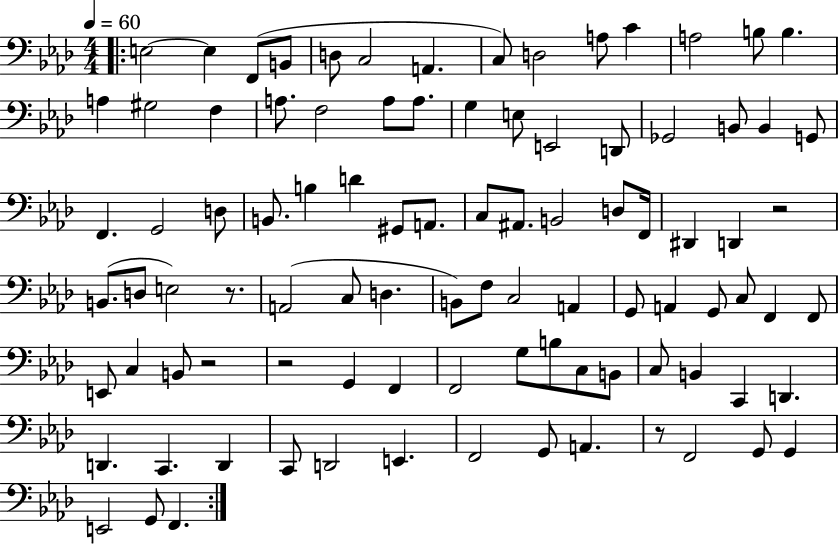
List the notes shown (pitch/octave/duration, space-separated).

E3/h E3/q F2/e B2/e D3/e C3/h A2/q. C3/e D3/h A3/e C4/q A3/h B3/e B3/q. A3/q G#3/h F3/q A3/e. F3/h A3/e A3/e. G3/q E3/e E2/h D2/e Gb2/h B2/e B2/q G2/e F2/q. G2/h D3/e B2/e. B3/q D4/q G#2/e A2/e. C3/e A#2/e. B2/h D3/e F2/s D#2/q D2/q R/h B2/e. D3/e E3/h R/e. A2/h C3/e D3/q. B2/e F3/e C3/h A2/q G2/e A2/q G2/e C3/e F2/q F2/e E2/e C3/q B2/e R/h R/h G2/q F2/q F2/h G3/e B3/e C3/e B2/e C3/e B2/q C2/q D2/q. D2/q. C2/q. D2/q C2/e D2/h E2/q. F2/h G2/e A2/q. R/e F2/h G2/e G2/q E2/h G2/e F2/q.